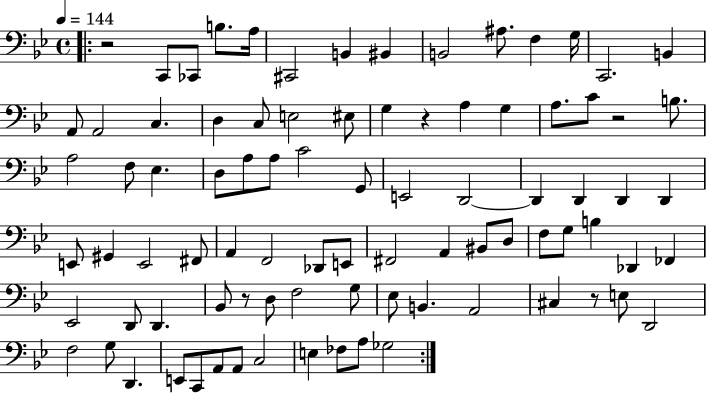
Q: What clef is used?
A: bass